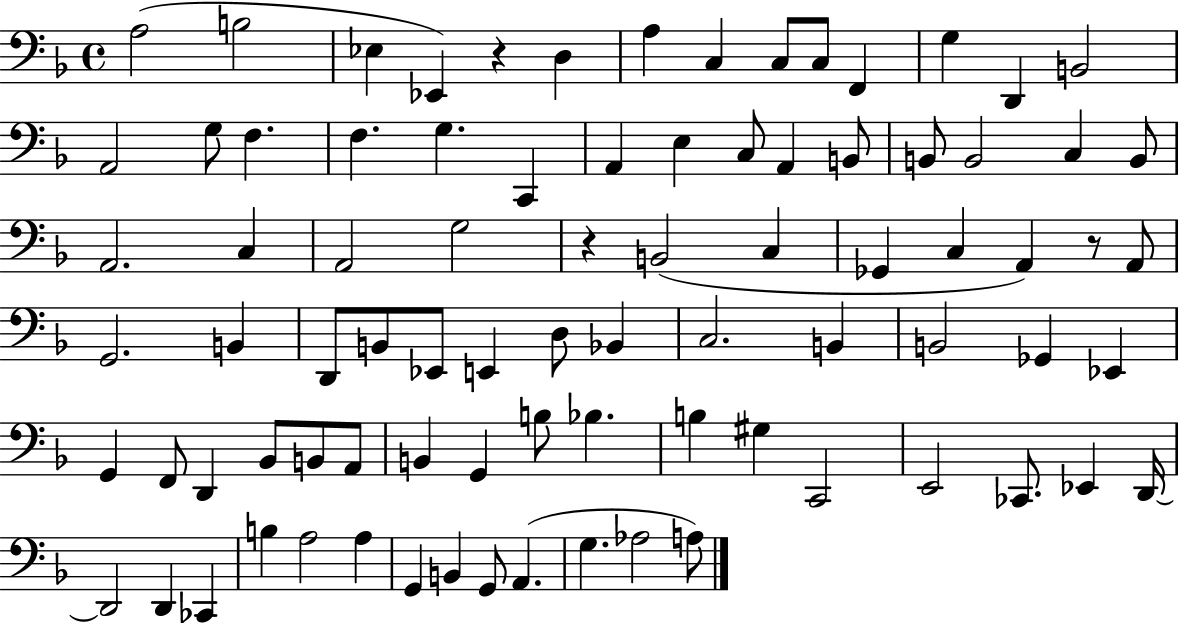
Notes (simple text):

A3/h B3/h Eb3/q Eb2/q R/q D3/q A3/q C3/q C3/e C3/e F2/q G3/q D2/q B2/h A2/h G3/e F3/q. F3/q. G3/q. C2/q A2/q E3/q C3/e A2/q B2/e B2/e B2/h C3/q B2/e A2/h. C3/q A2/h G3/h R/q B2/h C3/q Gb2/q C3/q A2/q R/e A2/e G2/h. B2/q D2/e B2/e Eb2/e E2/q D3/e Bb2/q C3/h. B2/q B2/h Gb2/q Eb2/q G2/q F2/e D2/q Bb2/e B2/e A2/e B2/q G2/q B3/e Bb3/q. B3/q G#3/q C2/h E2/h Cb2/e. Eb2/q D2/s D2/h D2/q Cb2/q B3/q A3/h A3/q G2/q B2/q G2/e A2/q. G3/q. Ab3/h A3/e